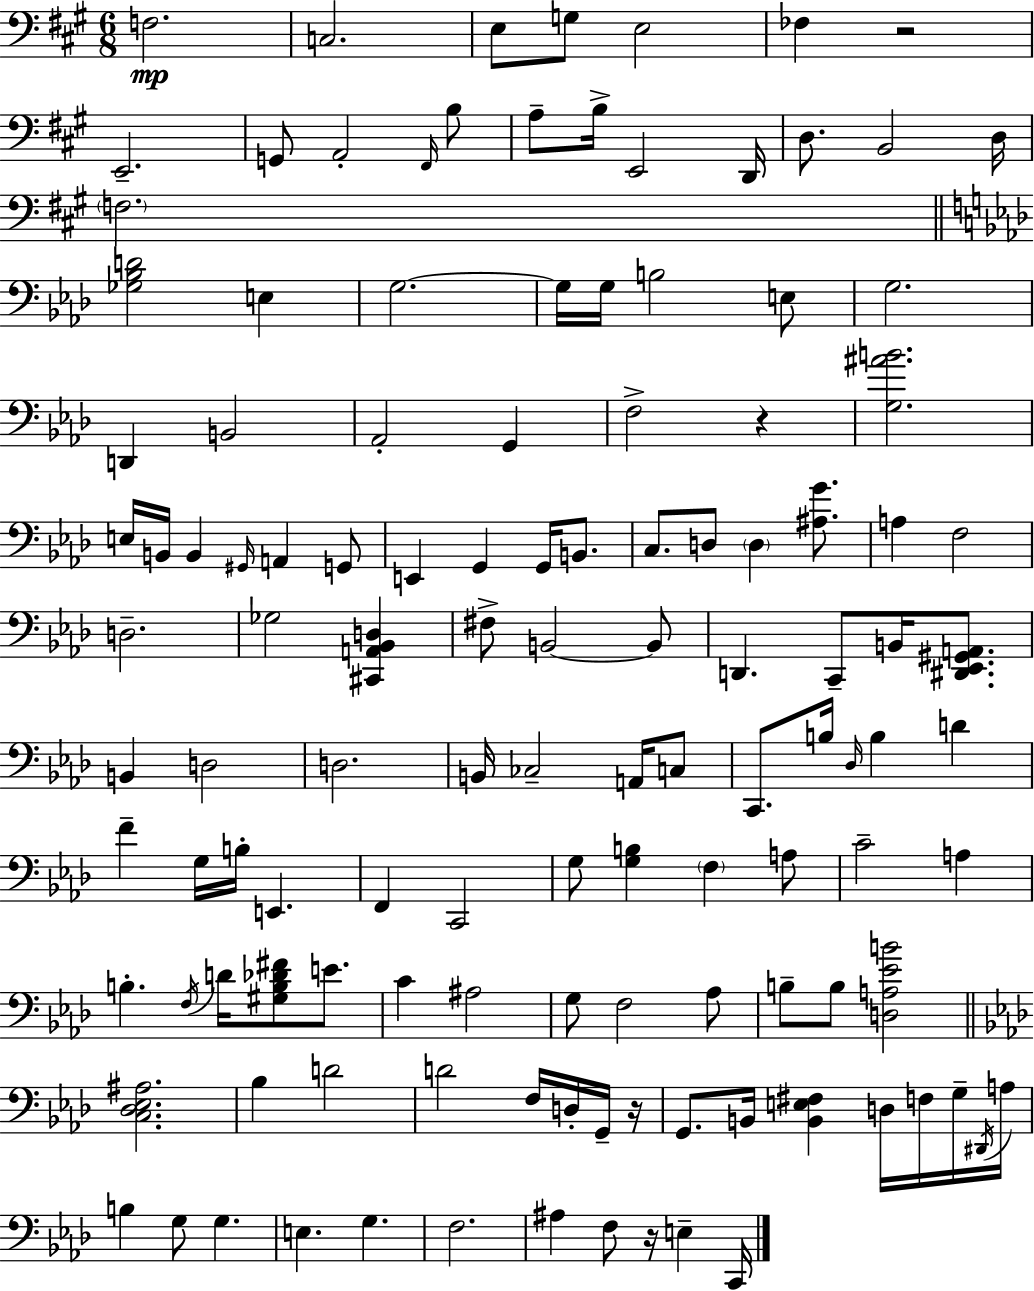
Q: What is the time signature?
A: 6/8